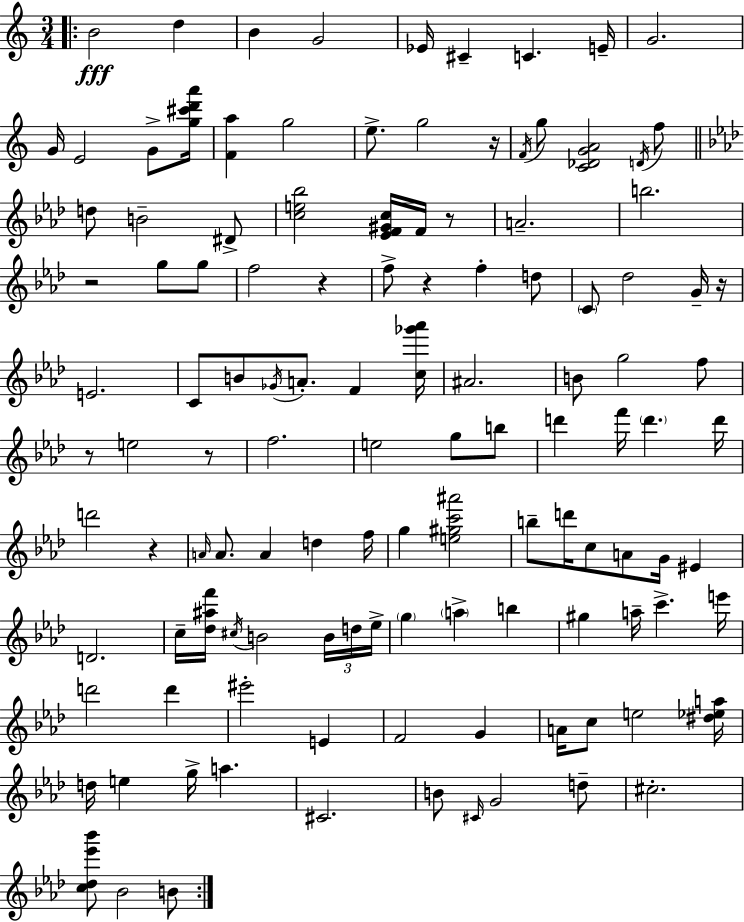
X:1
T:
M:3/4
L:1/8
K:C
|: !fff!B4 d2 | B2 G4 | _E/2 !tenuto!^C2 =C3 !tenuto!=E/2 | G6 |
G/2 E4 !accent!G [g^c'd'a']/2 | [Fa]2 g4 | !accent!e3/2 g4 z/2 | {/F/2} g [C_DGA]4 {/=D/2} f ||
K:Fm
=d !tenuto!=B4 !accent!^D | [c=eb]4 [_EF^Gc]/2 F/2 z | !tenuto!=A6 | =b6 |
z4 g g | f4 z2 | !accent!f z2 .f2 =d | C d4 !tenuto!G/2 z/2 |
=E6 | C =B {/_G/2} .=A3/2 F2 [c_g'_a']/2 | ^A6 | =B g4 f |
z =e4 z | f6 | =e4 g =b | =d'2 f'/2 =d'3 =d'/2 |
=d'4 z2 | {=A/2} =A3/2 =A2 =d2 f/2 | g2 [=e^gc'^a']4 | !tenuto!=b =d'/2 c =A G/2 ^E2 |
=D6 | !tenuto!c/2 [d^af']/2 {/^c/2} =B4 (3=B/2 =d/2 !accent!e/2 | g2 !accent!=a2 =b2 | ^g2 !tenuto!=a/2 !accent!c'3 =e'/2 |
=d'4 =d'2 | .^e'4 =E2 | F4 G2 | =A/2 c =e4 [^d_e=a]/2 |
=d/2 =e2 !accent!g/2 =a3 | ^C6 | =B {^C/2} G4 !tenuto!=d | .^c6 |
[cde'b'] B4 =B :|